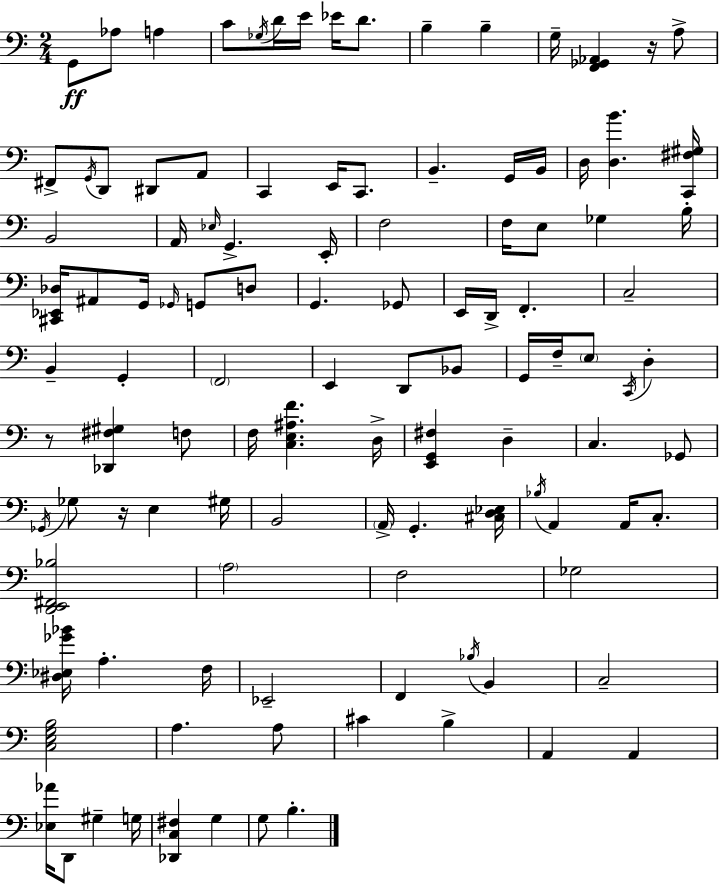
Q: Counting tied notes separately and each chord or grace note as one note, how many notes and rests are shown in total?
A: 112